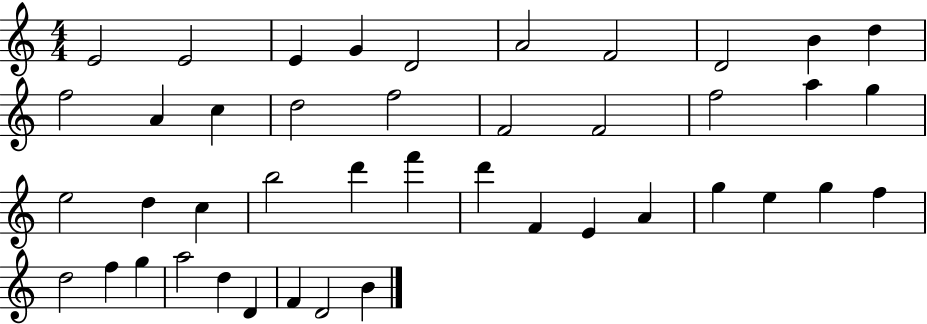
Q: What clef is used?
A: treble